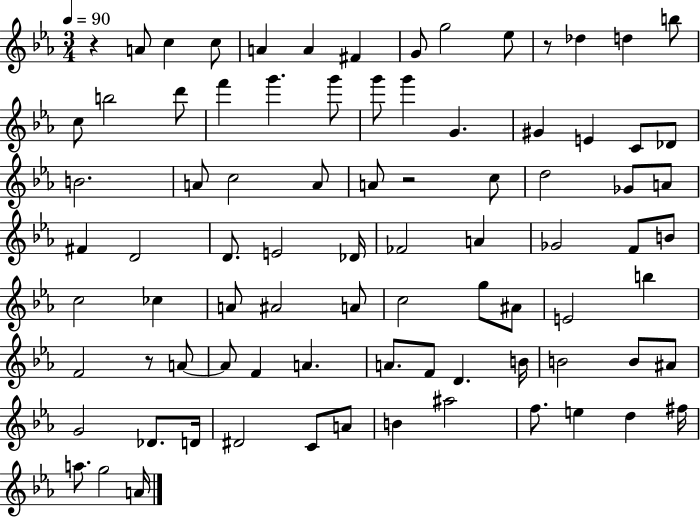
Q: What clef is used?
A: treble